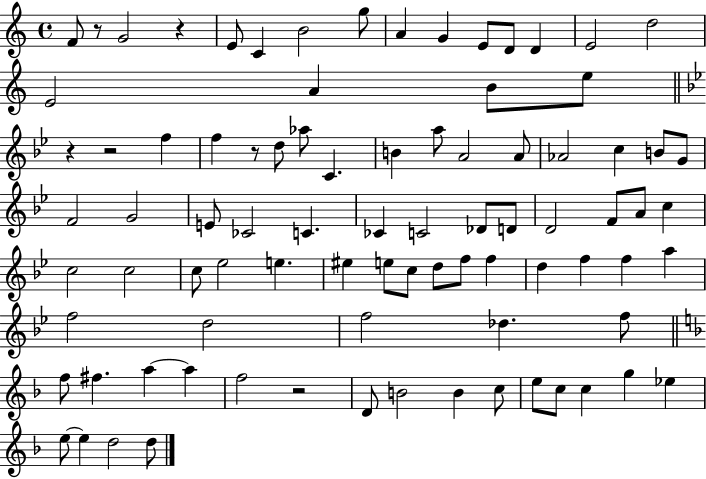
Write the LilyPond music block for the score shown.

{
  \clef treble
  \time 4/4
  \defaultTimeSignature
  \key c \major
  f'8 r8 g'2 r4 | e'8 c'4 b'2 g''8 | a'4 g'4 e'8 d'8 d'4 | e'2 d''2 | \break e'2 a'4 b'8 e''8 | \bar "||" \break \key bes \major r4 r2 f''4 | f''4 r8 d''8 aes''8 c'4. | b'4 a''8 a'2 a'8 | aes'2 c''4 b'8 g'8 | \break f'2 g'2 | e'8 ces'2 c'4. | ces'4 c'2 des'8 d'8 | d'2 f'8 a'8 c''4 | \break c''2 c''2 | c''8 ees''2 e''4. | eis''4 e''8 c''8 d''8 f''8 f''4 | d''4 f''4 f''4 a''4 | \break f''2 d''2 | f''2 des''4. f''8 | \bar "||" \break \key d \minor f''8 fis''4. a''4~ a''4 | f''2 r2 | d'8 b'2 b'4 c''8 | e''8 c''8 c''4 g''4 ees''4 | \break e''8~ e''4 d''2 d''8 | \bar "|."
}